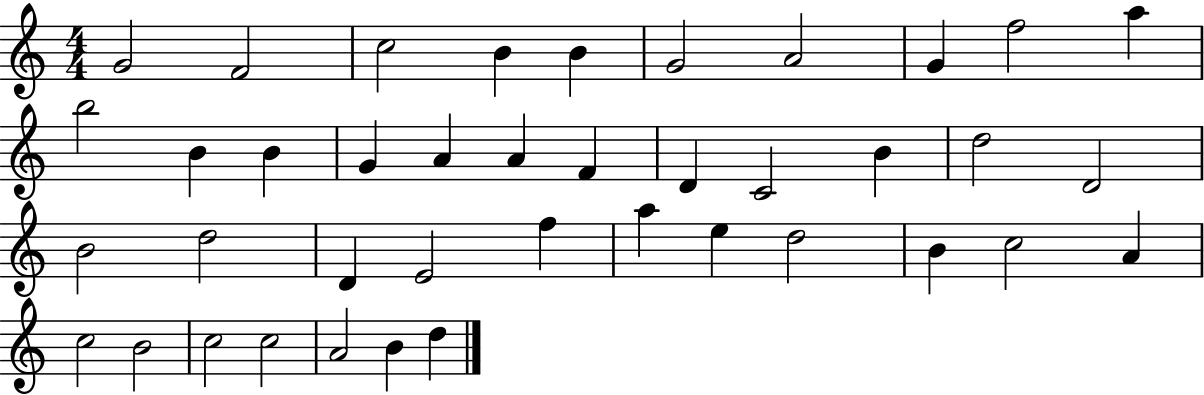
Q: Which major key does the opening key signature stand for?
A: C major